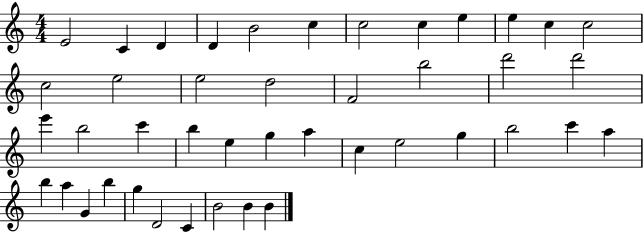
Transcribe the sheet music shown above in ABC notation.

X:1
T:
M:4/4
L:1/8
K:C
E4 C2 D2 | D2 B4 c2 | c4 c2 e2 | e2 c2 c4 |
c4 e4 | e4 d4 | F4 b4 | d'4 d'4 |
e'2 b4 c'2 | b2 e2 g2 a2 | c2 e4 g2 | b4 c'2 a2 |
b2 a2 G2 b2 | g2 D4 C2 | B4 B2 B2 |]